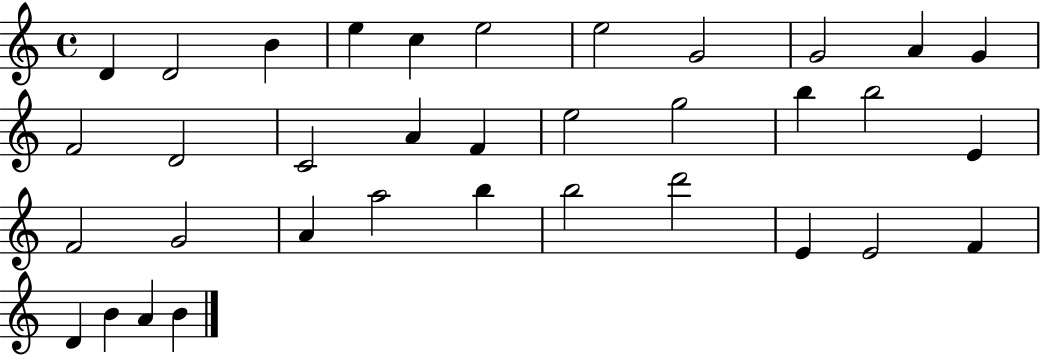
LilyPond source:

{
  \clef treble
  \time 4/4
  \defaultTimeSignature
  \key c \major
  d'4 d'2 b'4 | e''4 c''4 e''2 | e''2 g'2 | g'2 a'4 g'4 | \break f'2 d'2 | c'2 a'4 f'4 | e''2 g''2 | b''4 b''2 e'4 | \break f'2 g'2 | a'4 a''2 b''4 | b''2 d'''2 | e'4 e'2 f'4 | \break d'4 b'4 a'4 b'4 | \bar "|."
}